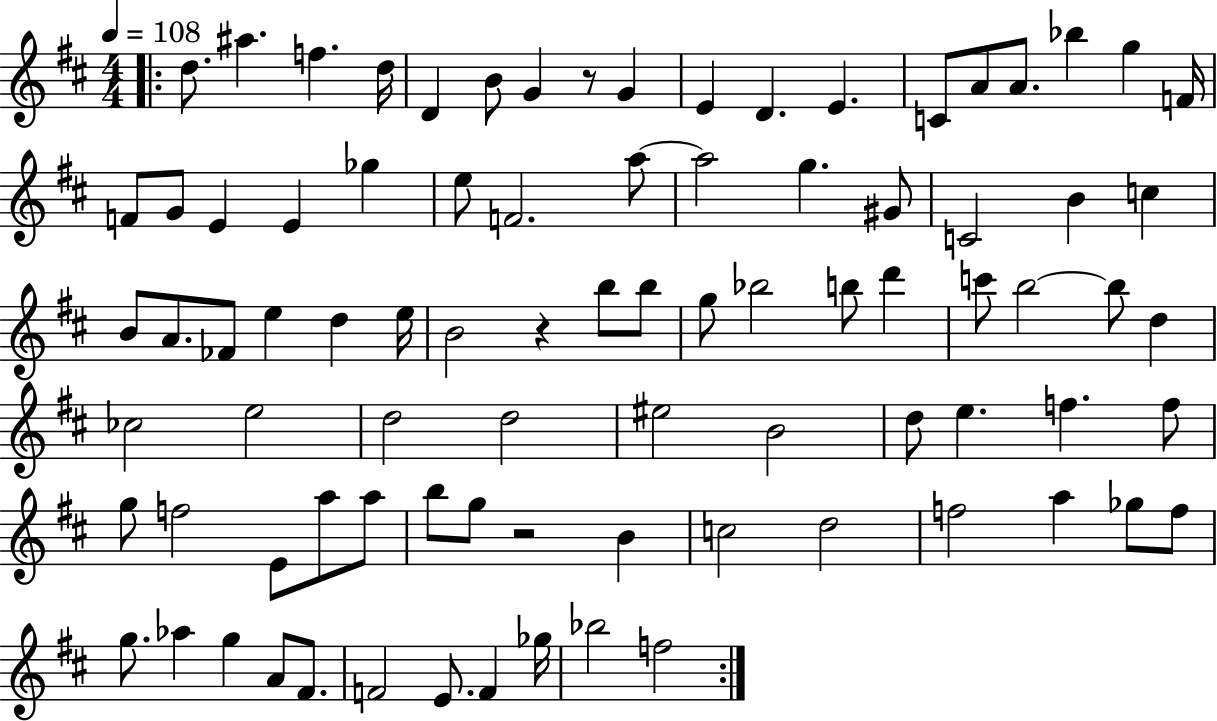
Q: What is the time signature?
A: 4/4